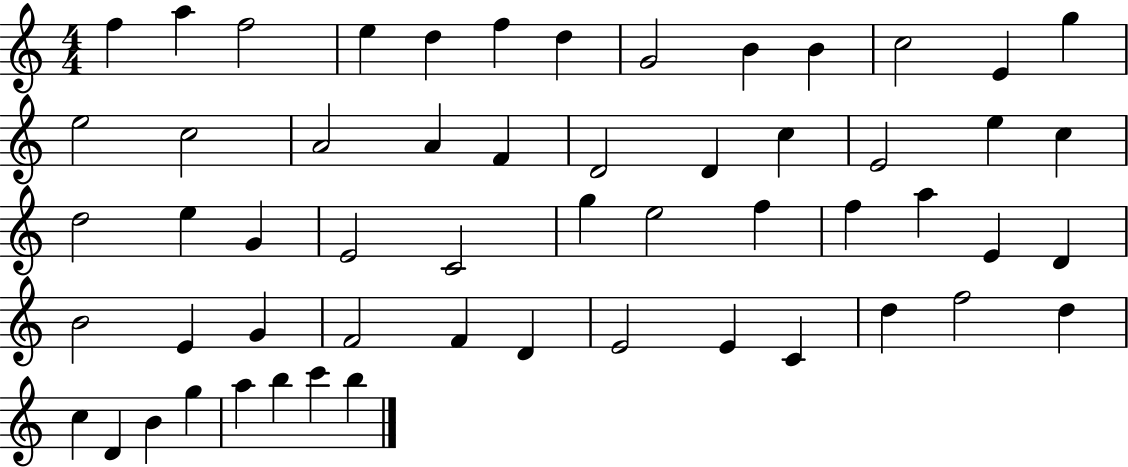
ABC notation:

X:1
T:
M:4/4
L:1/8
K:C
f2 a2 f4 | e2 d2 f2 d2 | G4 B2 B2 | c4 E2 g2 |
e4 c4 | A4 A2 F2 | D4 D2 c2 | E4 e2 c2 |
d4 e2 G2 | E4 C4 | g2 e4 f2 | f2 a2 E2 D2 |
B4 E2 G2 | F4 F2 D2 | E4 E2 C2 | d2 f4 d2 |
c2 D2 B2 g2 | a2 b2 c'2 b2 |]